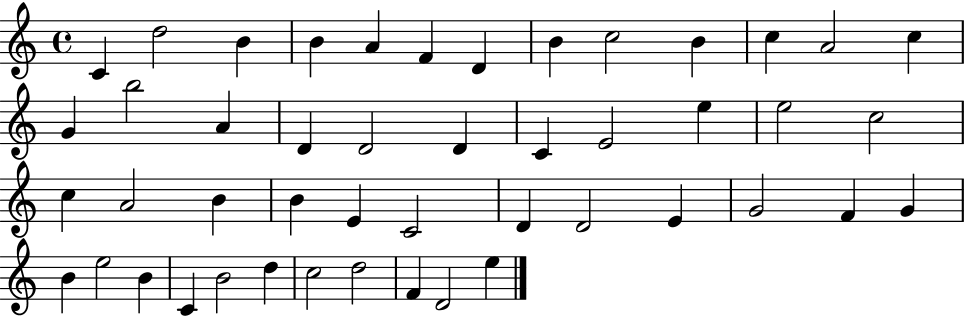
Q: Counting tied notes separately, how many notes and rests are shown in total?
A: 47